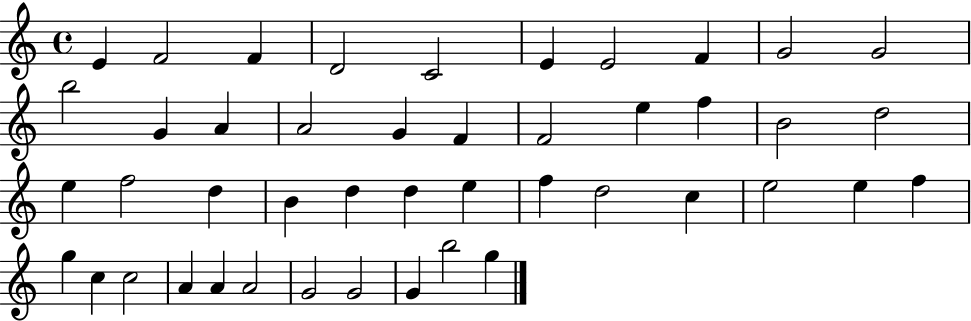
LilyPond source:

{
  \clef treble
  \time 4/4
  \defaultTimeSignature
  \key c \major
  e'4 f'2 f'4 | d'2 c'2 | e'4 e'2 f'4 | g'2 g'2 | \break b''2 g'4 a'4 | a'2 g'4 f'4 | f'2 e''4 f''4 | b'2 d''2 | \break e''4 f''2 d''4 | b'4 d''4 d''4 e''4 | f''4 d''2 c''4 | e''2 e''4 f''4 | \break g''4 c''4 c''2 | a'4 a'4 a'2 | g'2 g'2 | g'4 b''2 g''4 | \break \bar "|."
}